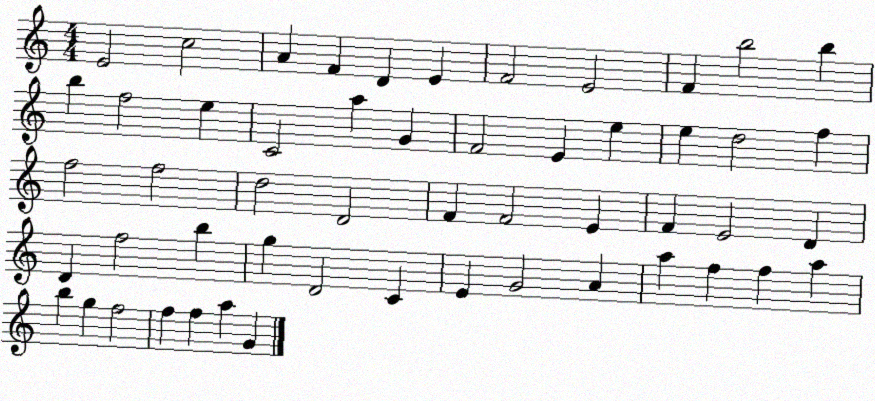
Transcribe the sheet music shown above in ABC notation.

X:1
T:
M:4/4
L:1/8
K:C
E4 c4 | A2 F2 D2 E2 | F4 E4 | F2 b4 b2 |
b2 f4 e2 | C4 a2 G2 | F4 E2 e2 | e2 d4 f2 |
f4 f4 | d4 D4 | F2 F4 E2 | F2 E4 D2 |
D2 f4 b2 | g2 D4 C2 | E2 G4 A2 | a2 f2 f2 a2 |
b2 g2 f4 | f2 f2 a2 G2 |]